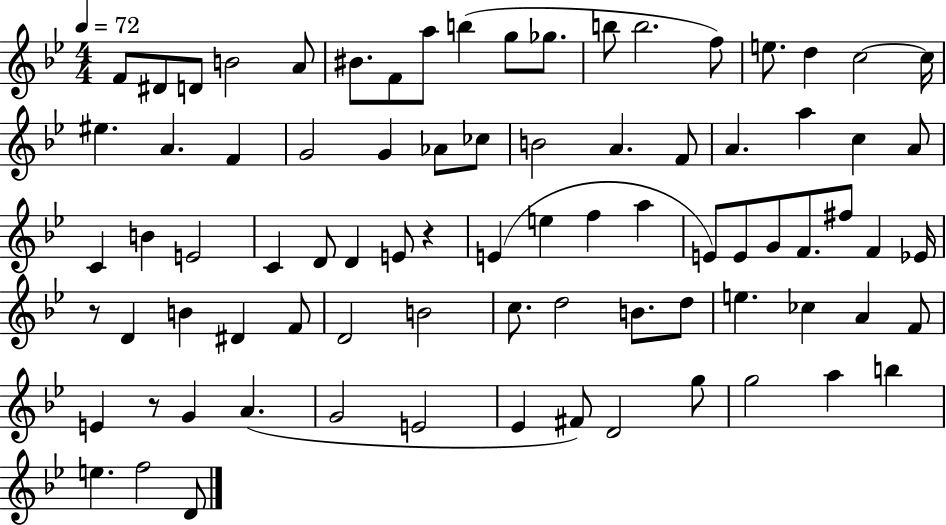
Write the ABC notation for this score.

X:1
T:
M:4/4
L:1/8
Q:1/4=72
K:Bb
F ^D =D =B4 A | ^B3/2 F a (=b2 g _g3/2 | =b =b6 f) | =e3/2 d2 c4- c/2 |
^e3 A3 F2 | G4 G2 _A _c | =B4 A3 F | A3 a2 c2 A |
C2 =B2 =E4 | C2 D D2 =E z2 | (=E2 =e2 f2 a2 | =E) =E G F3/2 ^f =F2 _E/2 |
z D2 =B2 ^D2 F | D4 =B4 | c3/2 d4 =B3/2 d | =e3 _c2 A2 F |
=E2 z G2 (A3 | G4 =E4 | E2 ^F) D4 g | g4 a2 =b2 |
=e3 f4 D |]